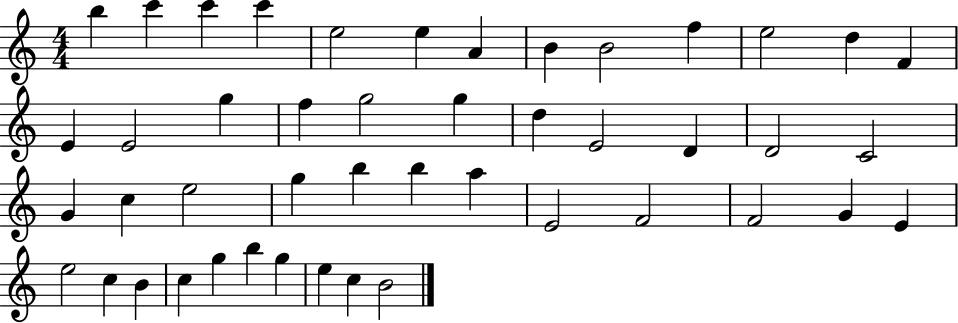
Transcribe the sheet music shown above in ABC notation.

X:1
T:
M:4/4
L:1/8
K:C
b2 c'2 c'2 c'2 | e4 e2 A2 | B2 B4 f2 | e4 d2 F2 |
E2 E4 g2 | f2 g4 g2 | d2 E4 D2 | D4 C4 |
G2 c2 e4 | g2 b2 b2 a2 | E4 F4 | F4 G2 E2 |
e4 c2 B2 | c2 g2 b2 g2 | e2 c2 B4 |]